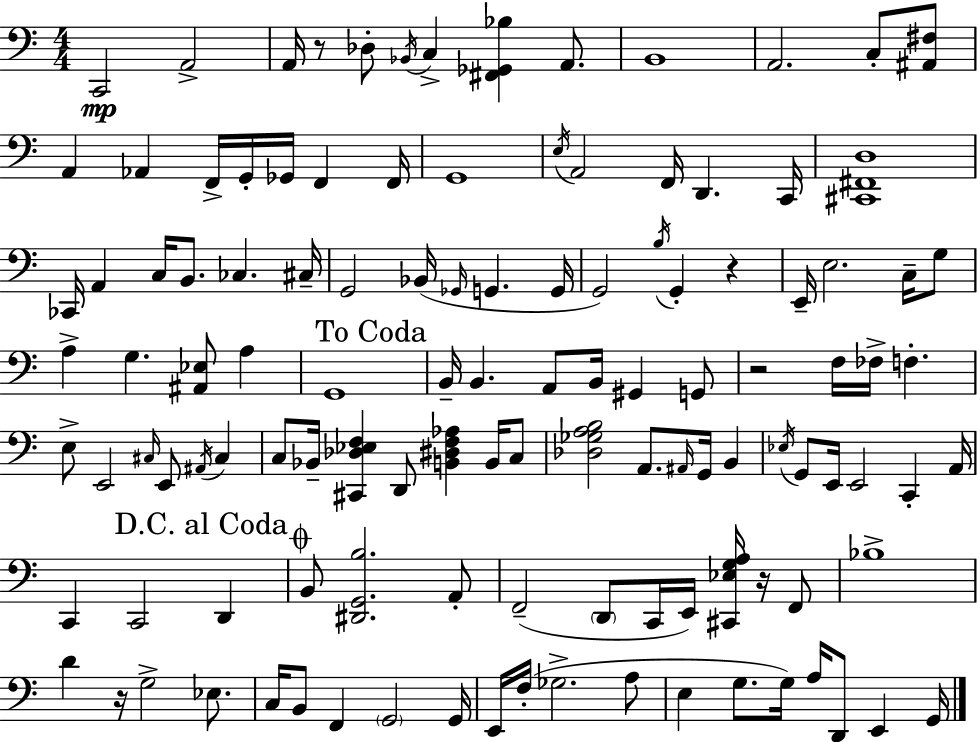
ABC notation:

X:1
T:
M:4/4
L:1/8
K:C clef=bass
!mp!C,,4 !accent!A,,4 | A,,/2 z ._D, {/_B,,/2} !accent!C,2 [^F,,_G,,_B,]2 A,,3/2 | B,,8 | A,,6 .C, [^A,,^F,] |
A,,2 _A,,2 !accent!F,,/2 .G,,/2 _G,,/2 F,,2 F,,/2 | G,,8 | {/E,/2} A,,4 F,,/2 D,,3 C,,/2 | [^C,,^F,,D,]8 |
_C,,/2 A,,2 =C,/2 B,,3/2 _C,3 !tenuto!^C,/2 | G,,4 (_B,,/2 {_G,,/2} =G,,3 =G,,/2 | G,,4) {/B,/2} .G,,2 z2 | !tenuto!E,,/2 E,6 !tenuto!C,/2 G, |
!accent!A,2 G,3 [^A,,_E,] =A,2 | G,,8 "^To Coda"| !tenuto!B,,/2 B,,3 A,, B,,/2 ^G,,2 =G,, | z4 F,/2 !accent!_F,/2 .=F,3 |
!accent!E, E,,4 {^C,/2} E,, {/^A,,/2} ^C,2 | C, !tenuto!_B,,/2 [^C,,_D,_E,F,]2 =D,, [=B,,^D,F,_A,]2 =B,,/2 =C, | [_D,_G,A,B,]4 A,,3/2 {^A,,/2} =G,,/2 B,,2 | {/_E,/2} G,, =E,,/2 =E,,4 .C,,2 A,,/2 |
C,,2 C,,4 D,,2 "^D.C. al Coda"| !coda!B,, [^D,,G,,B,]6 .A,, | (!tenuto!F,,4 D,, C,,/2 E,,/2) [^C,,_E,G,A,]/2 z/2 F,, | !accent!_B,8 |
D2 z/2 !accent!G,4 _E,3/2 | C,/2 B,, F,,2 G,,4 G,,/2 | E,,/2 (.F,/2 !accent!_G,6 A, | E,2 G,3/2 G,/2) A,/2 D,, E,,2 G,,/2 |]